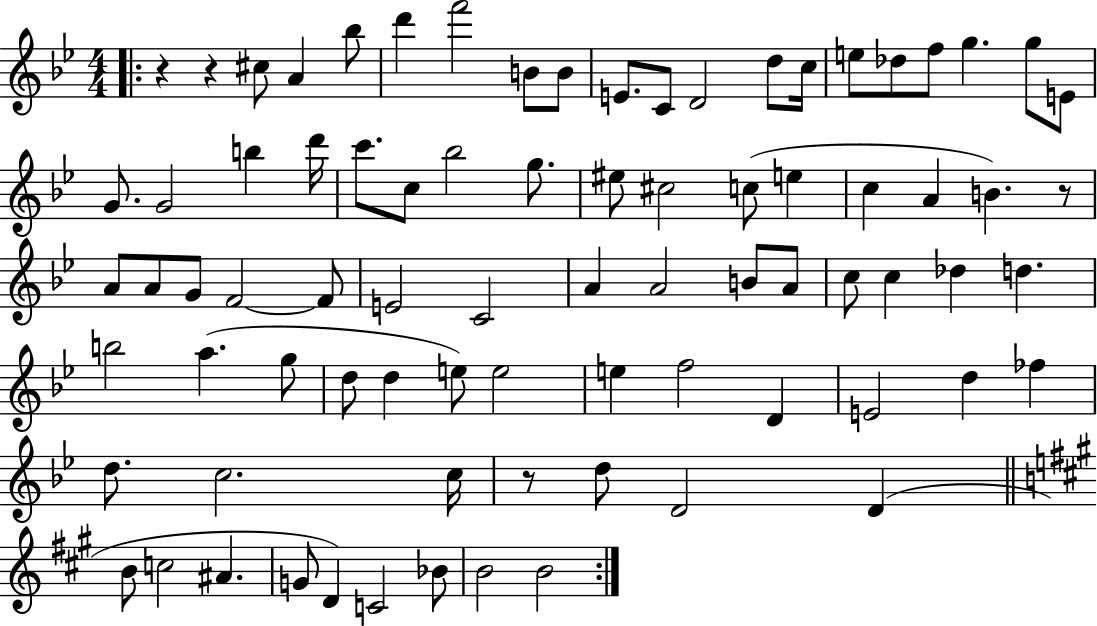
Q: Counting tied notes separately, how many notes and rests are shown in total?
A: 80